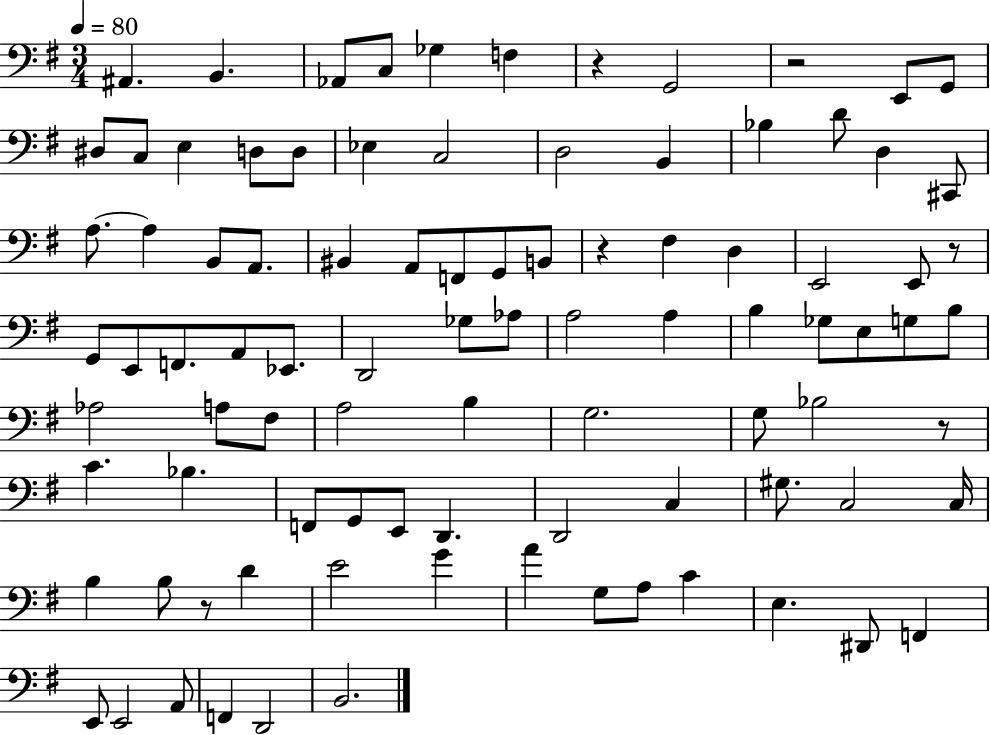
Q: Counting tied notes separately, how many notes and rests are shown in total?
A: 93